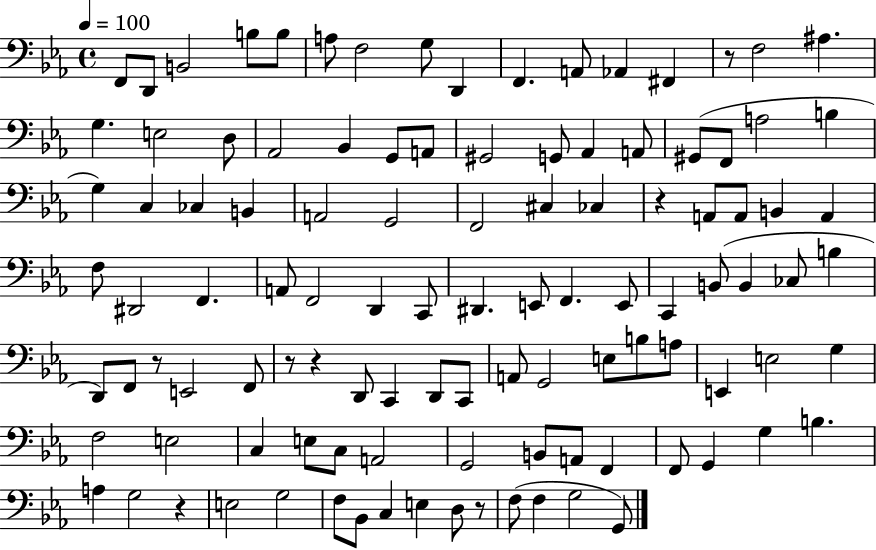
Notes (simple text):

F2/e D2/e B2/h B3/e B3/e A3/e F3/h G3/e D2/q F2/q. A2/e Ab2/q F#2/q R/e F3/h A#3/q. G3/q. E3/h D3/e Ab2/h Bb2/q G2/e A2/e G#2/h G2/e Ab2/q A2/e G#2/e F2/e A3/h B3/q G3/q C3/q Cb3/q B2/q A2/h G2/h F2/h C#3/q Cb3/q R/q A2/e A2/e B2/q A2/q F3/e D#2/h F2/q. A2/e F2/h D2/q C2/e D#2/q. E2/e F2/q. E2/e C2/q B2/e B2/q Cb3/e B3/q D2/e F2/e R/e E2/h F2/e R/e R/q D2/e C2/q D2/e C2/e A2/e G2/h E3/e B3/e A3/e E2/q E3/h G3/q F3/h E3/h C3/q E3/e C3/e A2/h G2/h B2/e A2/e F2/q F2/e G2/q G3/q B3/q. A3/q G3/h R/q E3/h G3/h F3/e Bb2/e C3/q E3/q D3/e R/e F3/e F3/q G3/h G2/e